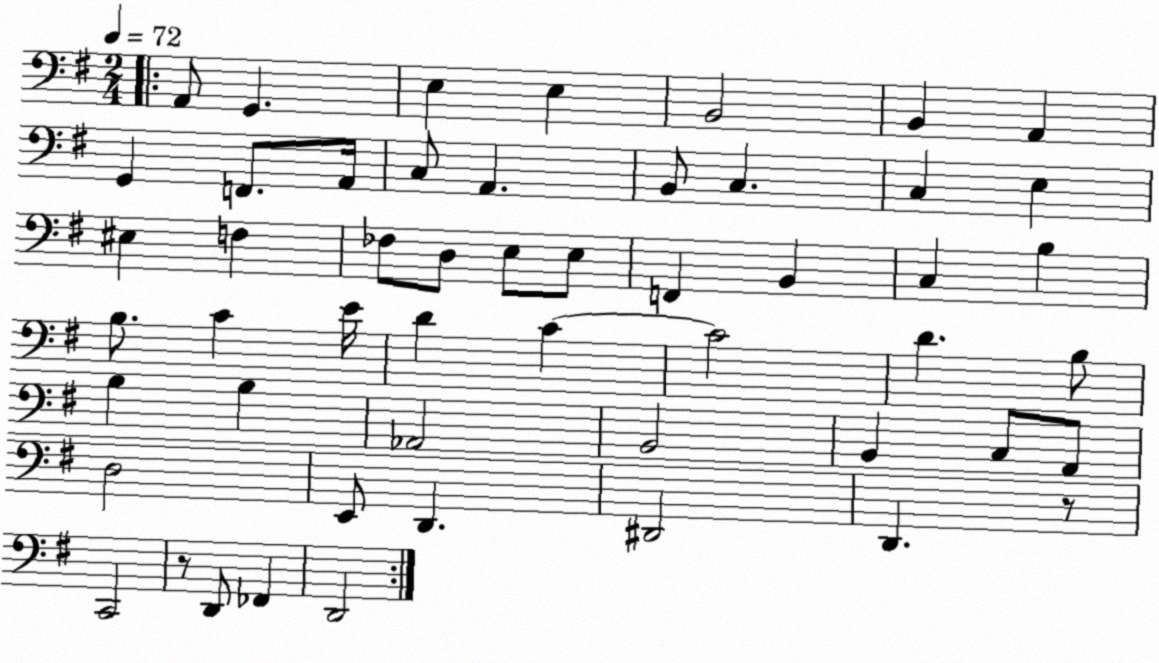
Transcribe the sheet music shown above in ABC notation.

X:1
T:
M:2/4
L:1/8
Q:1/4=72
K:G clef=bass
|: A,, G,,3 | E,2 E,2 | B,,4 | B,,2 A,,2 |
G,,2 =F,,3/2 A,,/2 | C, A,,3 | B,, C,3 | C,2 E,2 |
^E,2 =F,2 | _F, D, E, E, | =F,,2 B,,2 | C,2 B,2 |
B,3/2 C2 E/2 | D2 C2- | C4 | D3 B, |
B,2 B,2 | _A,,4 | B,,4 | B,,2 C, A,, |
D,4 | E,, D,,3 | ^D,,4 | D,,3 z |
C,,4 | z D,, _F,,2 | D,,4 :|